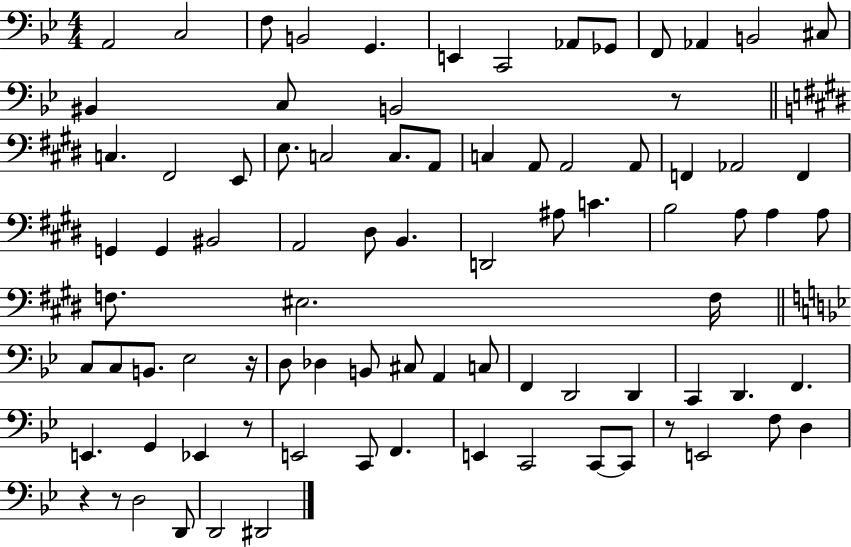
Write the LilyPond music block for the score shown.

{
  \clef bass
  \numericTimeSignature
  \time 4/4
  \key bes \major
  a,2 c2 | f8 b,2 g,4. | e,4 c,2 aes,8 ges,8 | f,8 aes,4 b,2 cis8 | \break bis,4 c8 b,2 r8 | \bar "||" \break \key e \major c4. fis,2 e,8 | e8. c2 c8. a,8 | c4 a,8 a,2 a,8 | f,4 aes,2 f,4 | \break g,4 g,4 bis,2 | a,2 dis8 b,4. | d,2 ais8 c'4. | b2 a8 a4 a8 | \break f8. eis2. f16 | \bar "||" \break \key bes \major c8 c8 b,8. ees2 r16 | d8 des4 b,8 cis8 a,4 c8 | f,4 d,2 d,4 | c,4 d,4. f,4. | \break e,4. g,4 ees,4 r8 | e,2 c,8 f,4. | e,4 c,2 c,8~ c,8 | r8 e,2 f8 d4 | \break r4 r8 d2 d,8 | d,2 dis,2 | \bar "|."
}